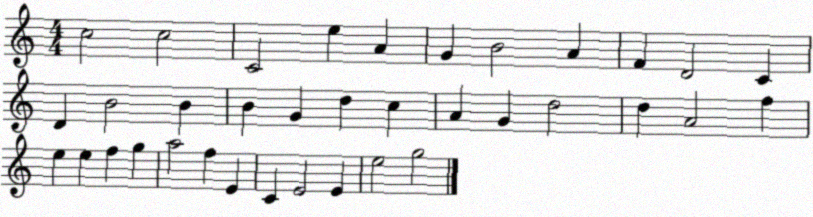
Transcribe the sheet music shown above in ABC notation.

X:1
T:
M:4/4
L:1/8
K:C
c4 c4 | C4 e2 A2 | G2 B4 A2 | F2 D4 C2 |
D2 B4 B2 | B2 G2 d2 c2 | A2 G2 d4 | d2 A4 f2 |
e2 e2 f2 g2 | a4 f2 E2 | C2 E4 E2 | e4 g4 |]